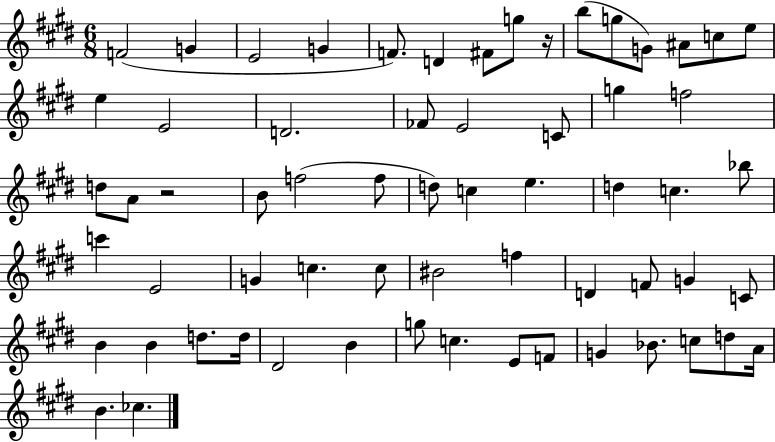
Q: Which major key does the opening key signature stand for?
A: E major